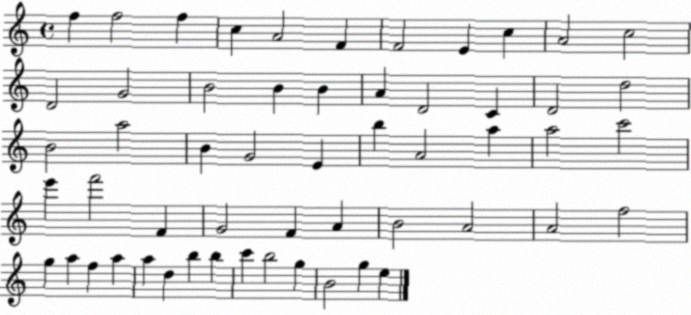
X:1
T:
M:C
L:1/8
K:C
f2 f4 f2 | c2 A4 F2 | F4 E2 c2 | A4 c4 |
D4 G4 | B4 B2 B2 | A2 D4 C2 | D4 d4 |
B4 a4 | B2 G4 E2 | b2 A4 a2 | a4 c'4 |
e'2 f'4 F2 | G4 F2 A2 | B4 A4 | A4 f4 |
g2 a2 f2 a2 | a2 d2 b2 b2 | c'2 b4 g2 | B4 g2 e2 |]